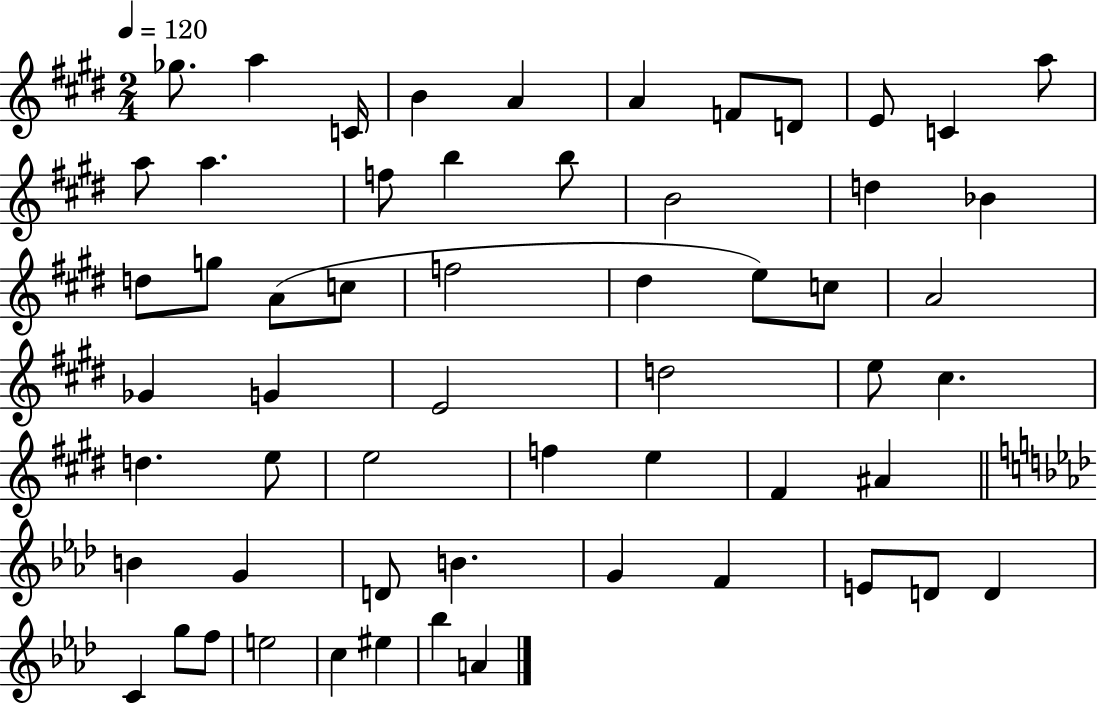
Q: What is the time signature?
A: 2/4